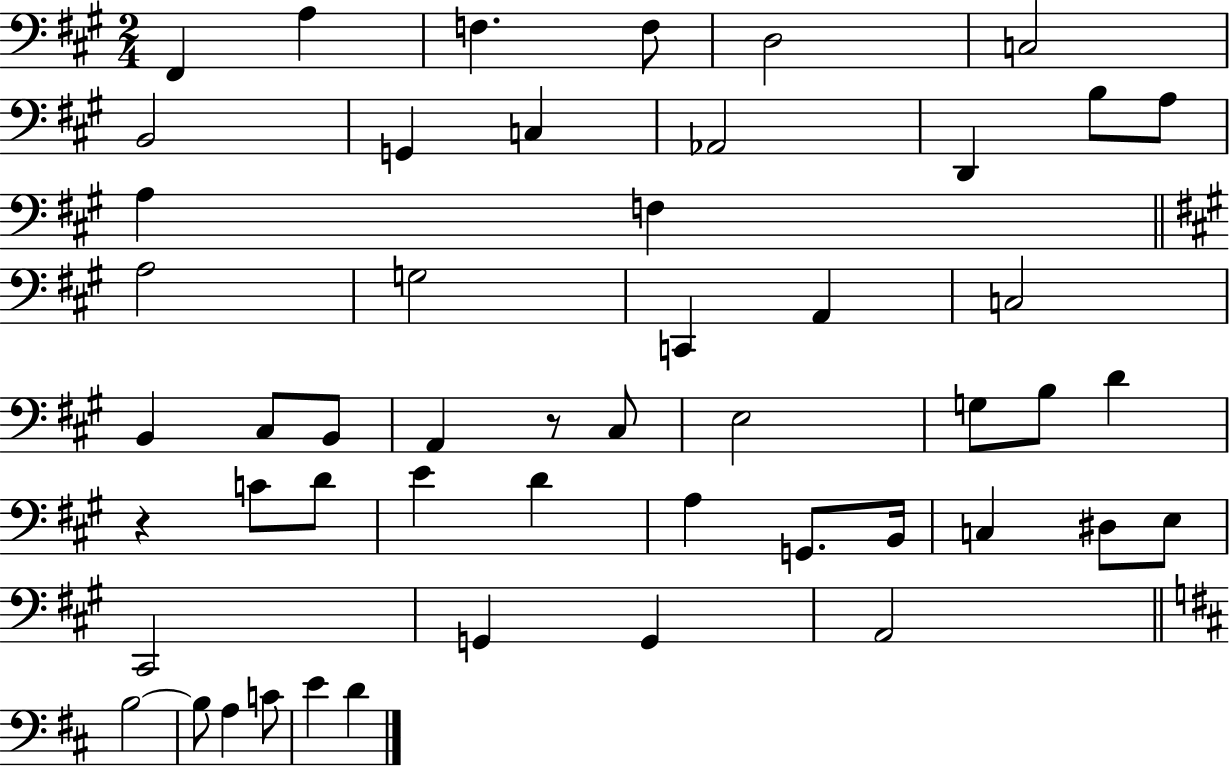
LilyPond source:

{
  \clef bass
  \numericTimeSignature
  \time 2/4
  \key a \major
  fis,4 a4 | f4. f8 | d2 | c2 | \break b,2 | g,4 c4 | aes,2 | d,4 b8 a8 | \break a4 f4 | \bar "||" \break \key a \major a2 | g2 | c,4 a,4 | c2 | \break b,4 cis8 b,8 | a,4 r8 cis8 | e2 | g8 b8 d'4 | \break r4 c'8 d'8 | e'4 d'4 | a4 g,8. b,16 | c4 dis8 e8 | \break cis,2 | g,4 g,4 | a,2 | \bar "||" \break \key b \minor b2~ | b8 a4 c'8 | e'4 d'4 | \bar "|."
}